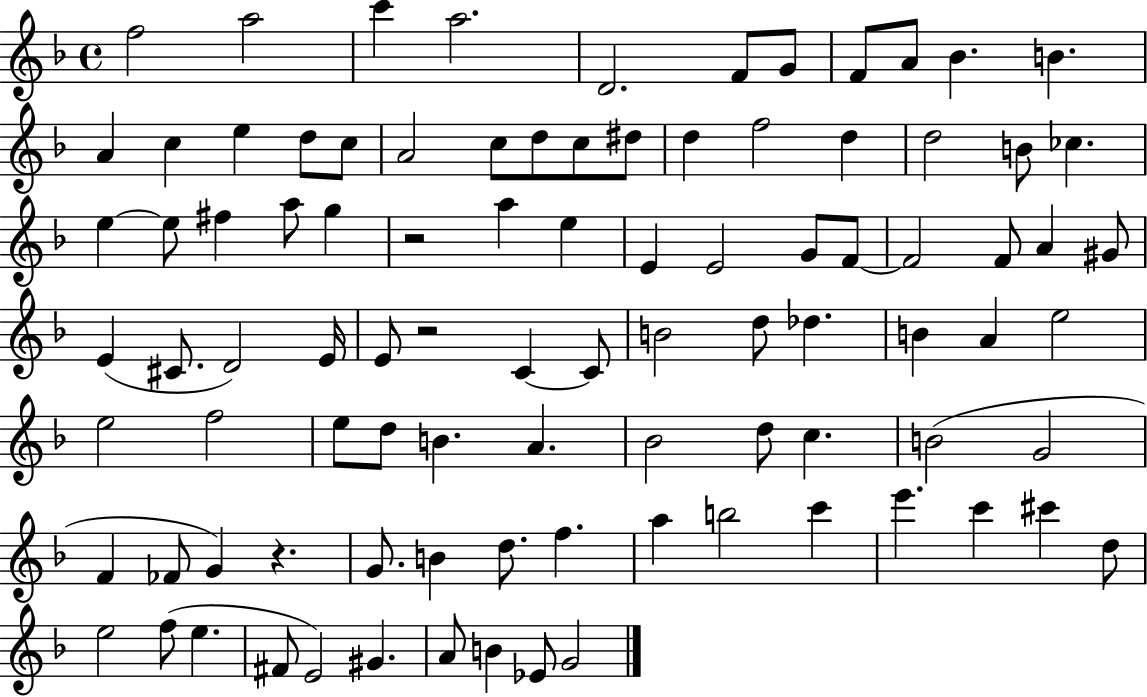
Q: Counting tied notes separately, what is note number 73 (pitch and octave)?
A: F5